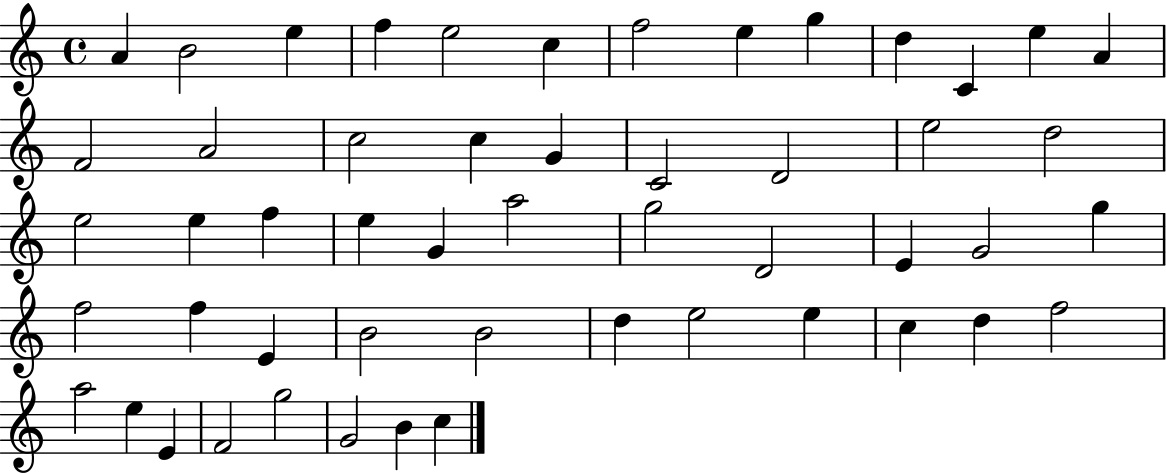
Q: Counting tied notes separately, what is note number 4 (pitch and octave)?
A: F5